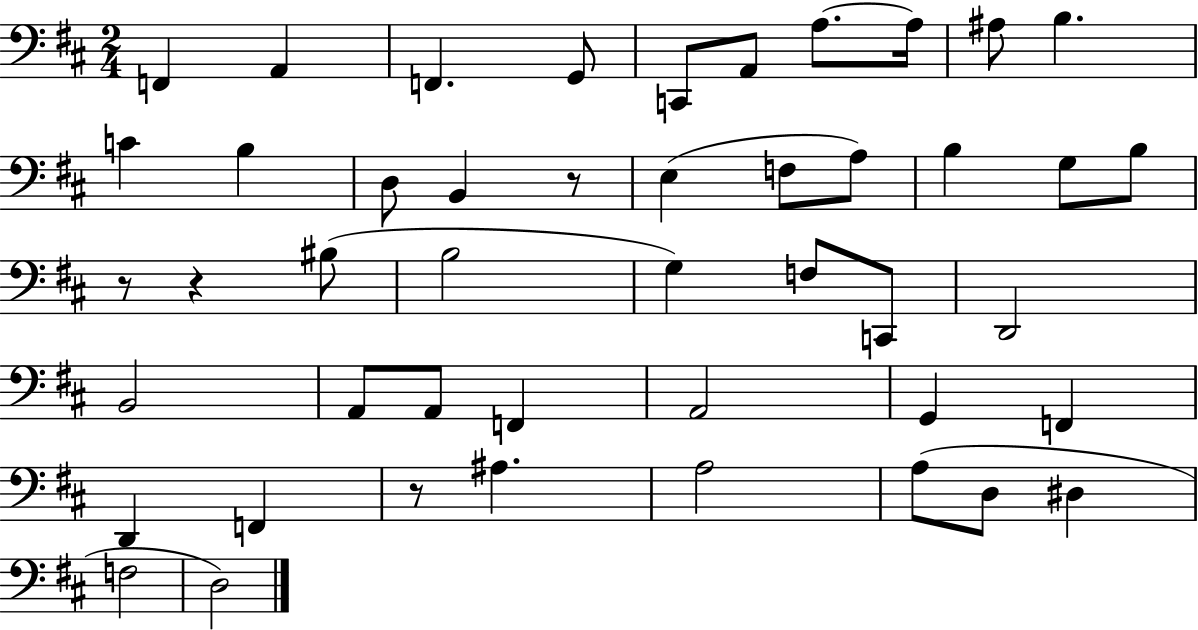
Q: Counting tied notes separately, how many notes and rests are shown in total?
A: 46